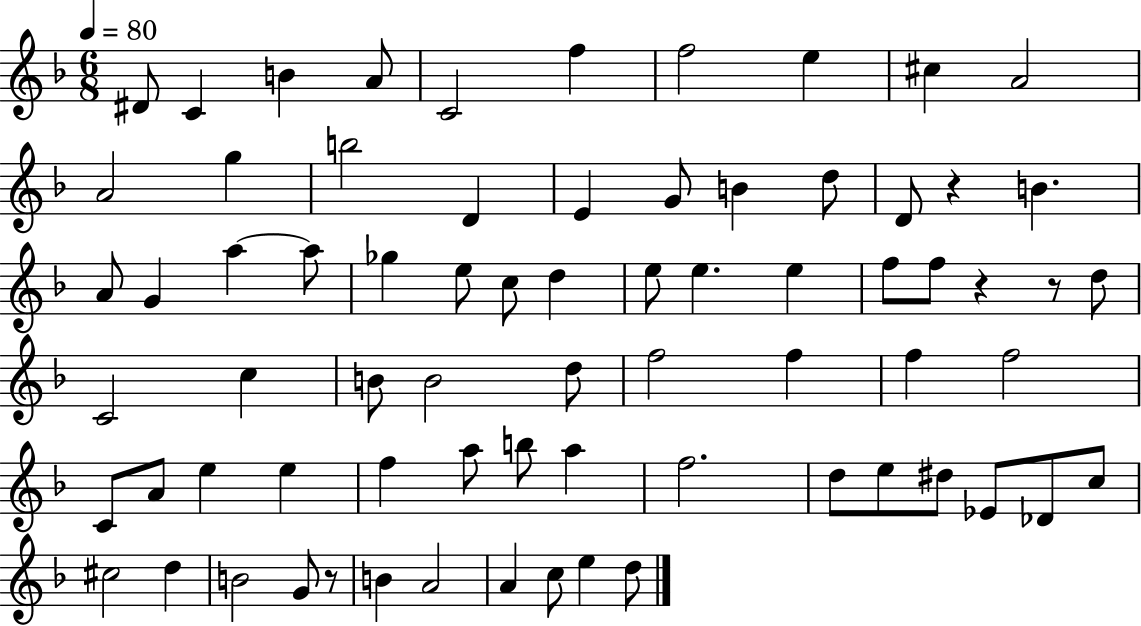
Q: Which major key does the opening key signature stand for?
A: F major